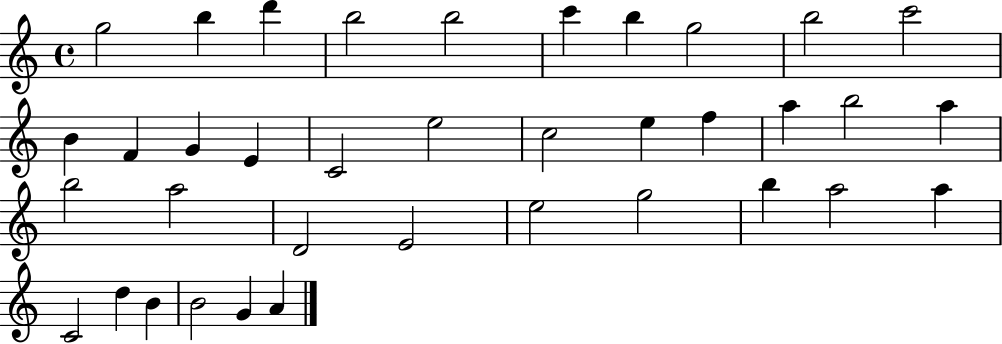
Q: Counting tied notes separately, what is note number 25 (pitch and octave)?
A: D4